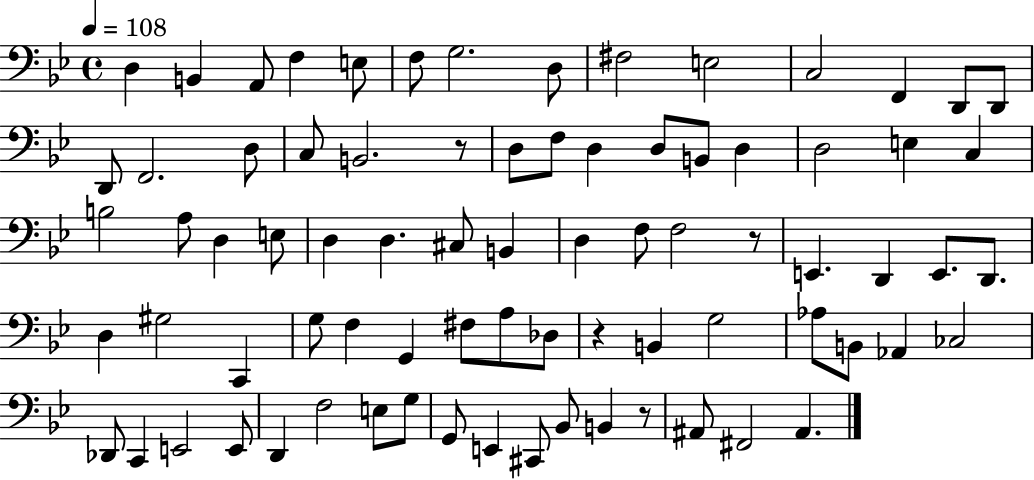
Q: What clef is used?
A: bass